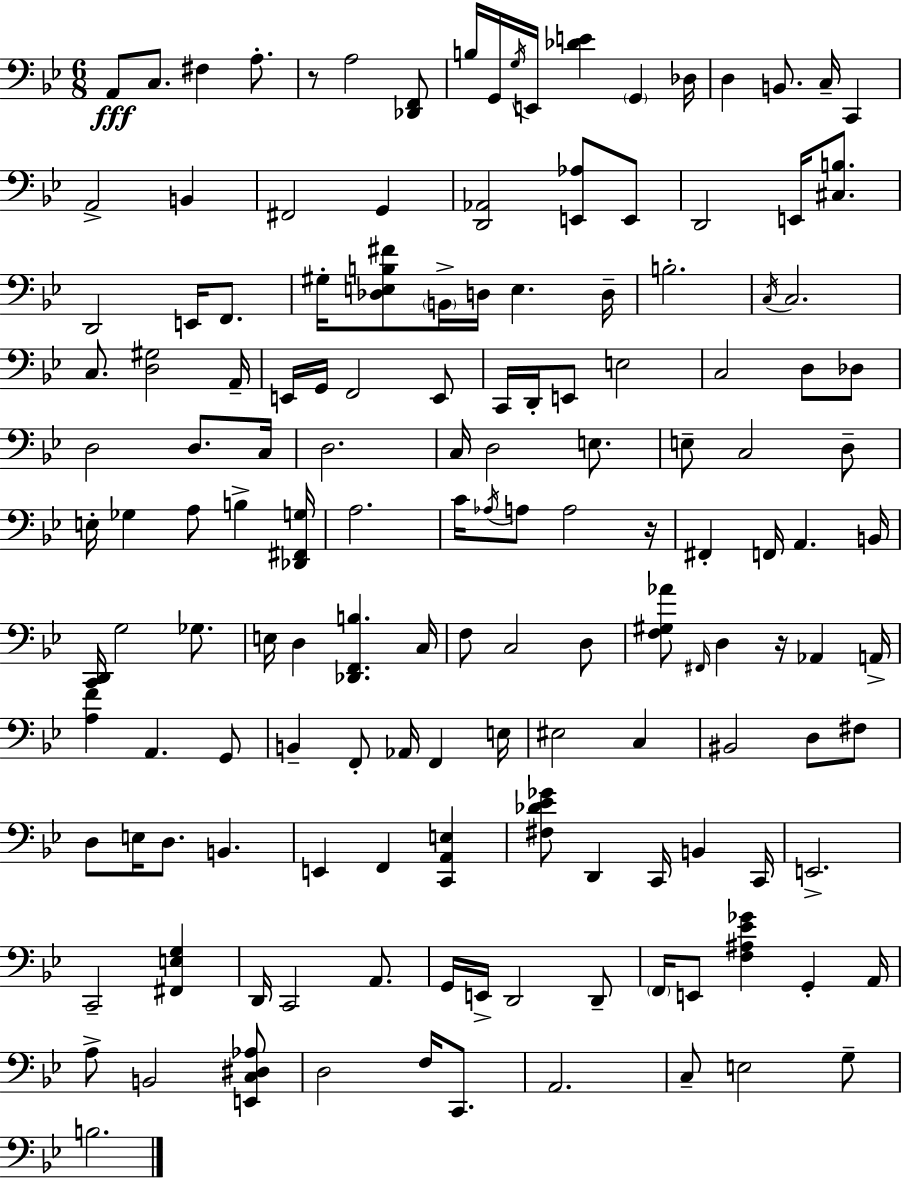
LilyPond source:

{
  \clef bass
  \numericTimeSignature
  \time 6/8
  \key bes \major
  a,8\fff c8. fis4 a8.-. | r8 a2 <des, f,>8 | b16 g,16 \acciaccatura { g16 } e,16 <des' e'>4 \parenthesize g,4 des16 | d4 b,8. c16-- c,4 | \break a,2-> b,4 | fis,2 g,4 | <d, aes,>2 <e, aes>8 e,8 | d,2 e,16 <cis b>8. | \break d,2 e,16 f,8. | gis16-. <des e b fis'>8 \parenthesize b,16-> d16 e4. d16-- | b2.-. | \acciaccatura { c16 } c2. | \break c8. <d gis>2 a,16-- | e,16 g,16 f,2 e,8 | c,16 d,16-. e,8 e2 | c2 d8 des8 | \break d2 d8. c16 | d2. | c16 d2 e8. | e8-- c2 d8-- | \break e16-. ges4 a8 b4-> <des, fis, g>16 | a2. | c'16 \acciaccatura { aes16 } a8 a2 r16 | fis,4-. f,16 a,4. b,16 | \break <c, d,>16 g2 ges8. | e16 d4 <des, f, b>4. c16 | f8 c2 d8 | <f gis aes'>8 \grace { fis,16 } d4 r16 aes,4 a,16-> | \break <a f'>4 a,4. g,8 | b,4-- f,8-. aes,16 f,4 e16 | eis2 c4 | bis,2 d8 fis8 | \break d8 e16 d8. b,4. | e,4 f,4 <c, a, e>4 | <fis des' ees' ges'>8 d,4 c,16 b,4 c,16 | e,2.-> | \break c,2-- <fis, e g>4 | d,16 c,2 a,8. | g,16 e,16-> d,2 d,8-- | \parenthesize f,16 e,8 <f ais ees' ges'>4 g,4-. a,16 | \break a8-> b,2 <e, c dis aes>8 | d2 f16 c,8. | a,2. | c8-- e2 g8-- | \break b2. | \bar "|."
}